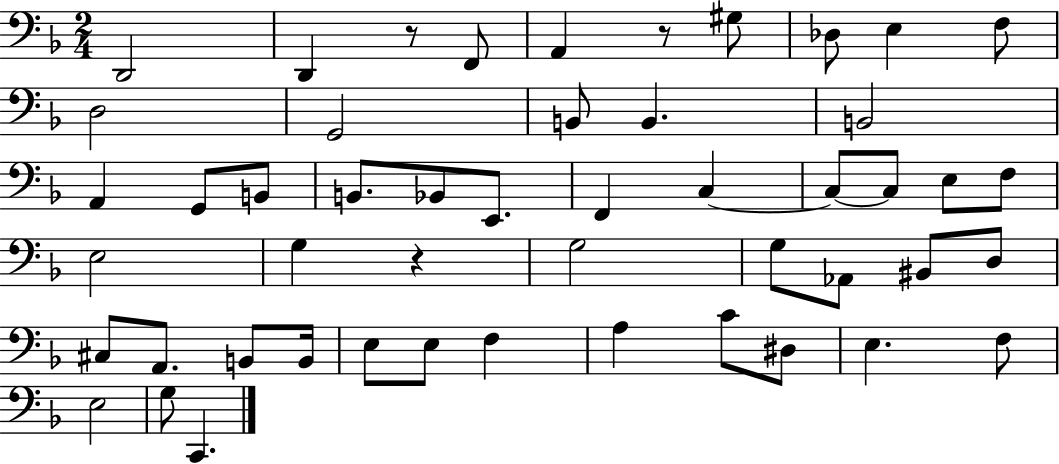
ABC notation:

X:1
T:
M:2/4
L:1/8
K:F clef=bass
D,,4 | D,,2 z F,, | A,,2 z ^G, | _D, E,2 F, |
D,4 | G,,4 | =B,, =B,,3 | =B,,4 |
A,,2 G,, =B,, | =B,,3/2 _B,, E,,3/2 | F,,2 C,2- | C,- C, E, F, |
E,4 | G,2 z2 | G,4 | G, _A,, ^B,, D, |
^C, A,,3/2 =B,, =B,,/2 | E, E, F,2 | A,2 C ^D, | E,3 F, |
E,4 | G, C,,3 |]